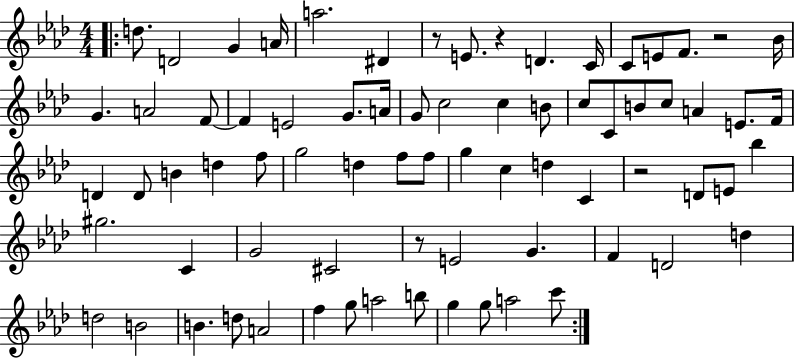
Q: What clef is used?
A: treble